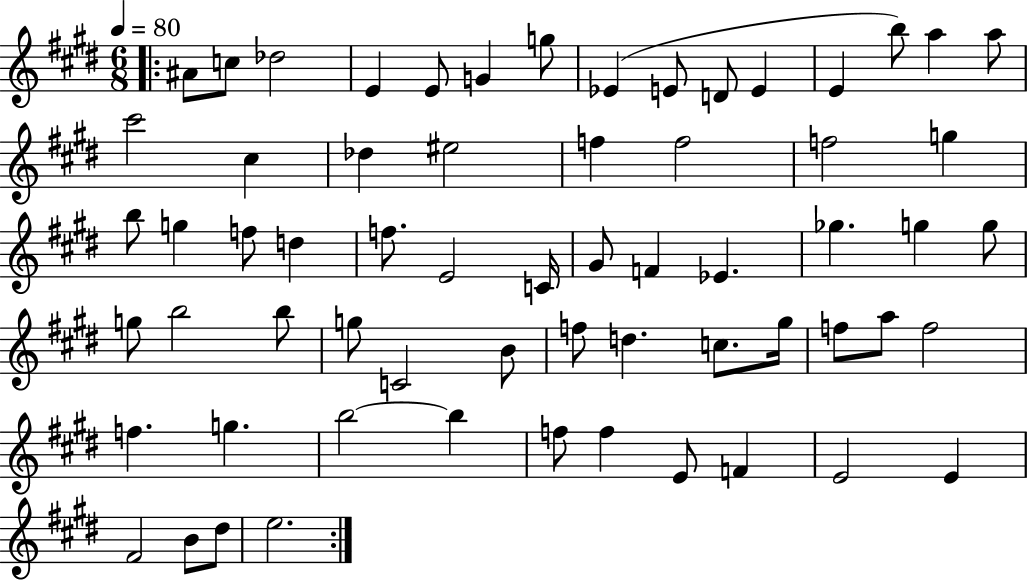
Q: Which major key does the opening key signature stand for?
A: E major